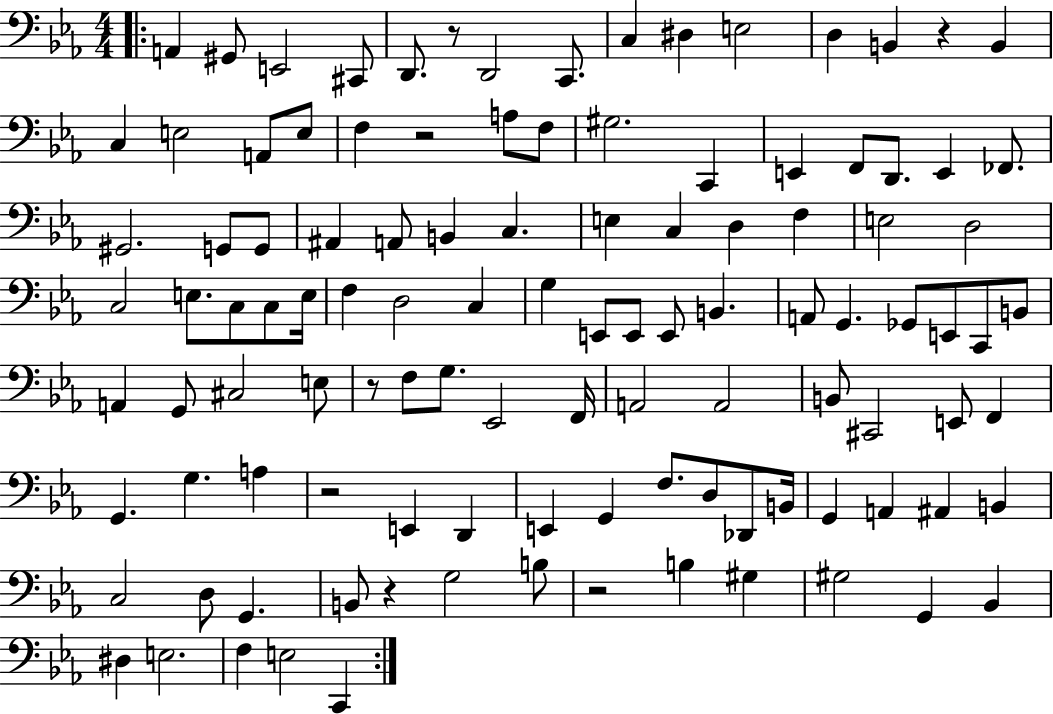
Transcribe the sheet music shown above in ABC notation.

X:1
T:
M:4/4
L:1/8
K:Eb clef=bass
|: =A,,2 ^G,, =E,,4 ^C,, | D,,3/2 z D,,4 C,,3/2 | C,2 ^D,2 =E,4 | D,2 =B,,2 z2 =B,,2 |
C,2 =E,4 =A,, =E, | F,2 z4 =A, F, | ^G,6 C,,2 | =E,,2 F,, D,,3/2 =E,,2 _F,,3/2 |
^G,,6 =G,, =G,, | ^A,,2 =A,, =B,,2 C,3 | =E,2 C,2 D,2 F,2 | =E,4 D,4 |
C,4 =E,3/2 C, C, =E,/2 | F,2 D,4 C,2 | G,2 =E,, =E,, =E,, =B,,3 | =A,, G,,3 _G,, =E,, C,, =B,, |
=A,,2 G,, ^C,4 =E, | z F, G,3/2 E,,4 F,,/2 | =A,,4 =A,,4 | =B,, ^C,,4 =E,, F,,2 |
G,,3 G,3 =A,2 | z4 =E,,2 D,,2 | =E,,2 G,,2 F,3/2 D, _D,, =B,,/2 | G,,2 =A,,2 ^A,,2 =B,,2 |
C,4 D, G,,3 | =B,, z2 G,4 =B, | z4 =B,2 ^G,2 | ^G,4 =G,,2 B,,2 |
^D,2 =E,6 | F,2 =E,4 C,,2 :|